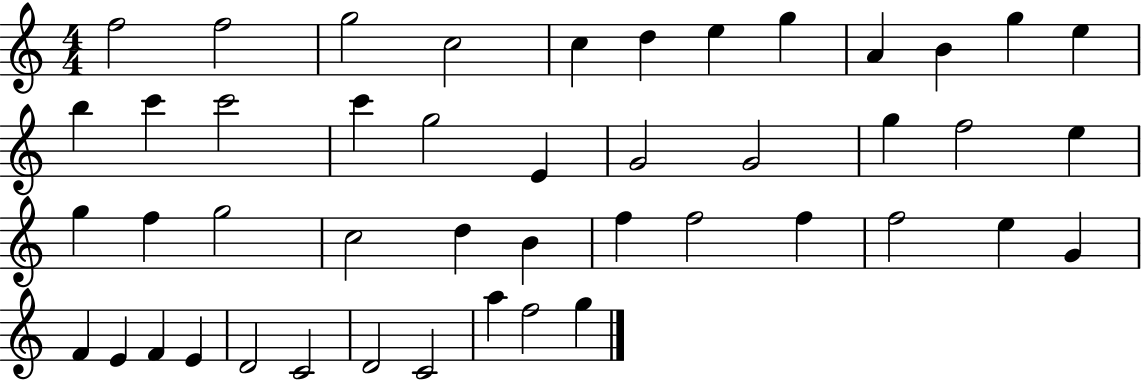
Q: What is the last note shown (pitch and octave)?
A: G5